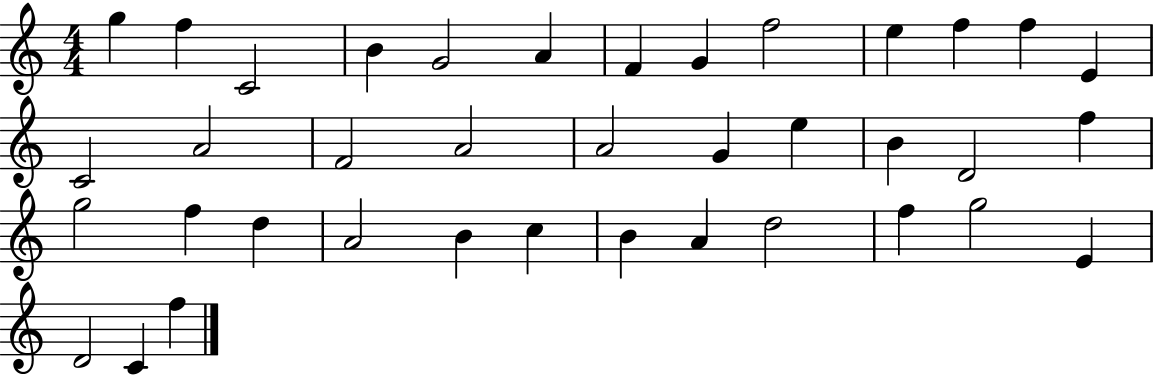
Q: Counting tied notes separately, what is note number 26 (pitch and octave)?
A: D5